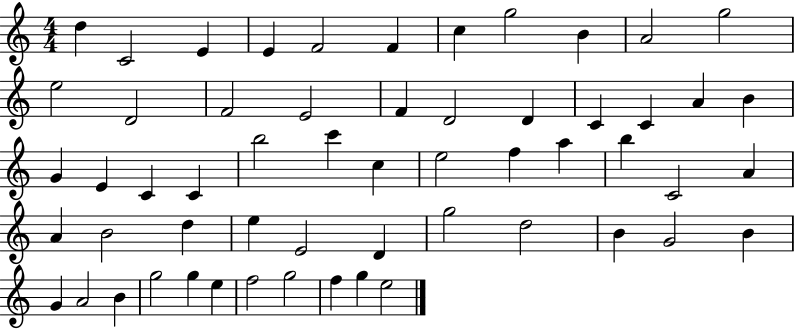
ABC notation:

X:1
T:
M:4/4
L:1/8
K:C
d2 C4 E2 | E2 F4 F2 | c2 g4 B2 | A4 g4 |
e4 D4 | F4 E4 | F2 D4 D2 | C2 C2 A2 B2 |
G2 E2 C2 C2 | b4 c'2 c2 | e4 f2 a2 | b2 C4 A2 |
A2 B4 d2 | e2 E4 D2 | g4 d4 | B2 G4 B2 |
G2 A4 B2 | g4 g2 e2 | f4 g4 | f2 g2 e4 |]